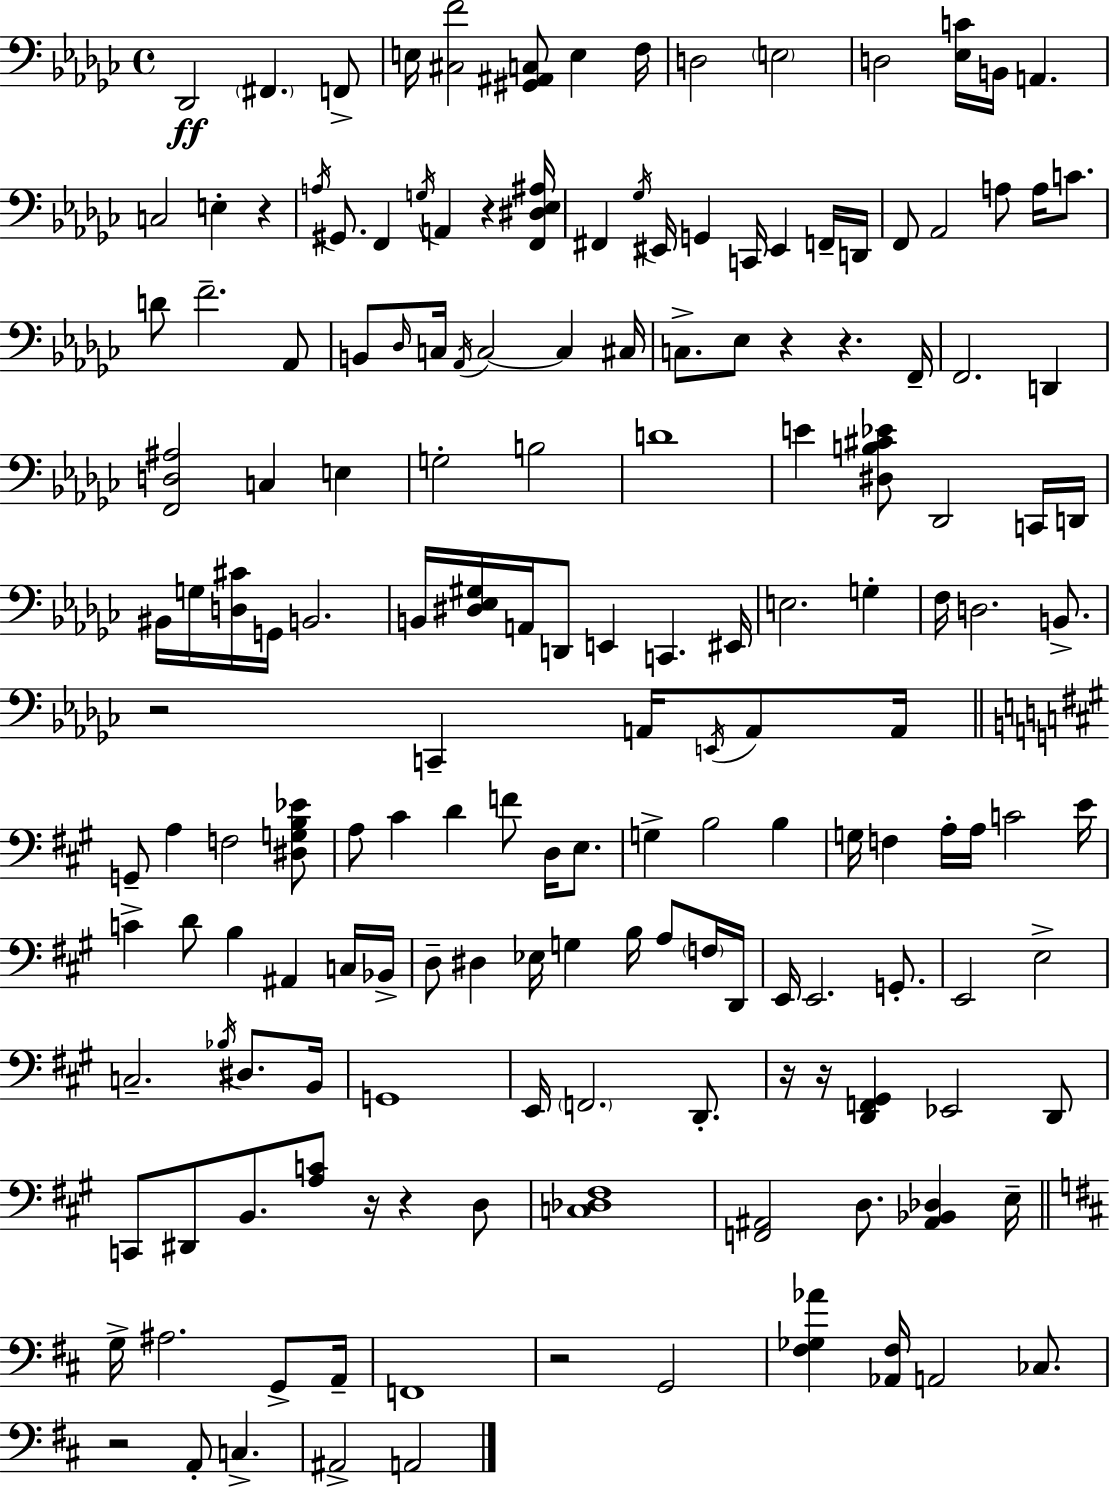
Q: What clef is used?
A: bass